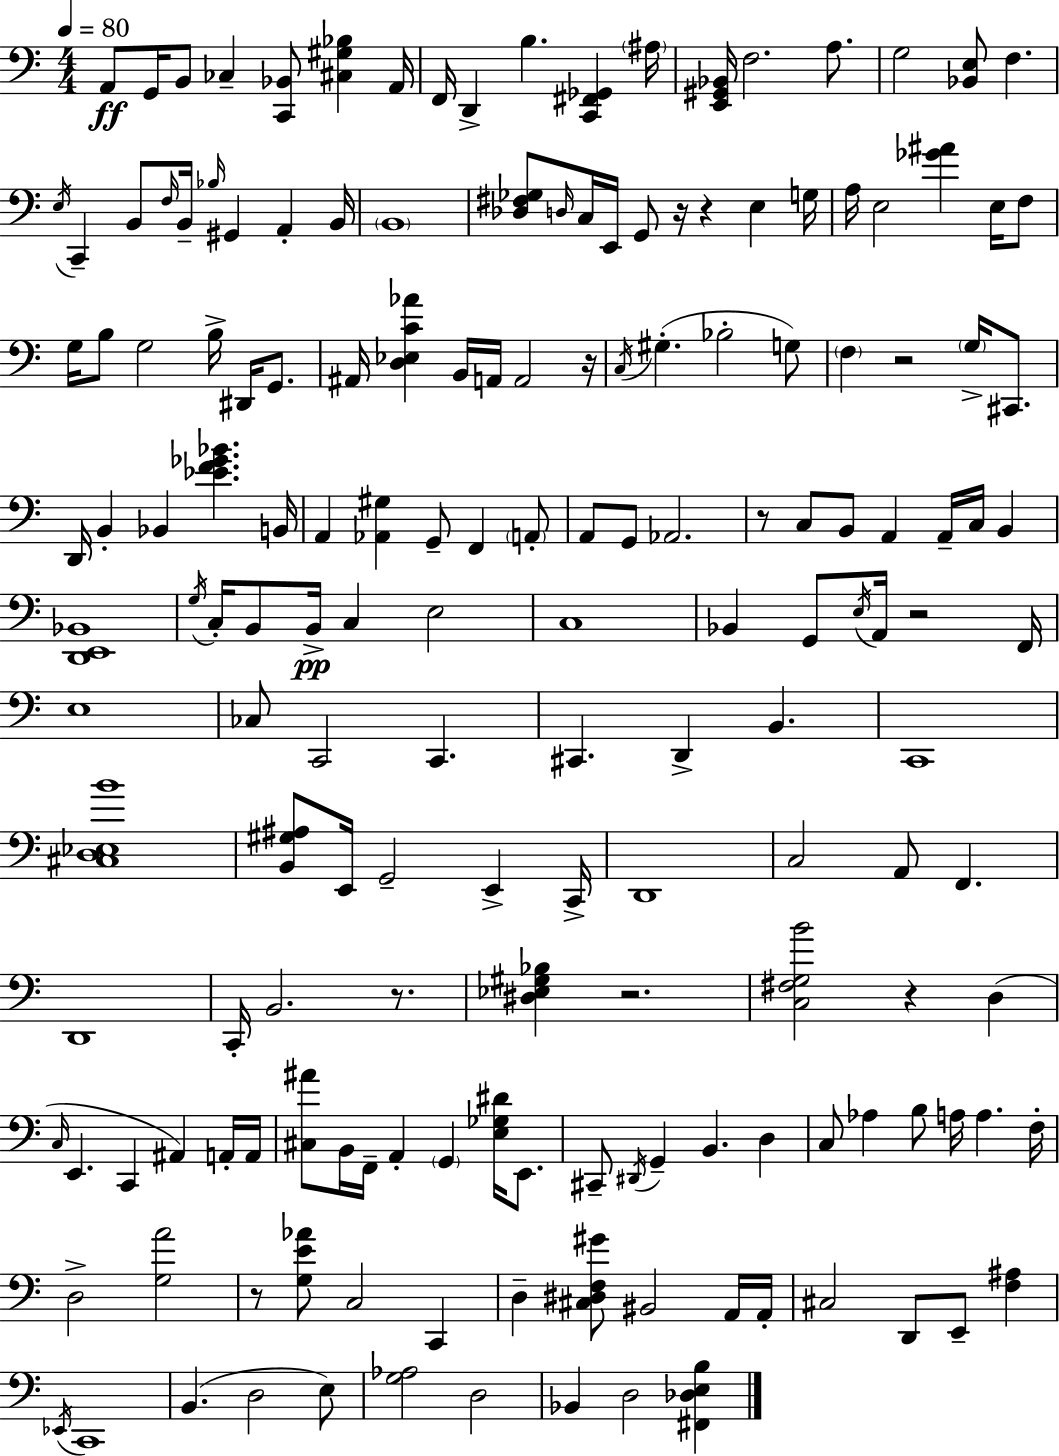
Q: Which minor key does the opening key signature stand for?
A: A minor